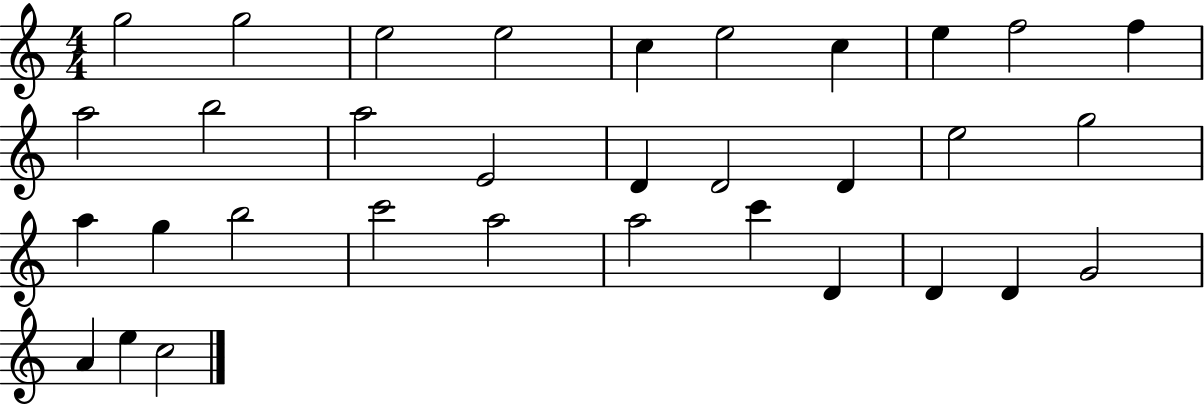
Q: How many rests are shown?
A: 0